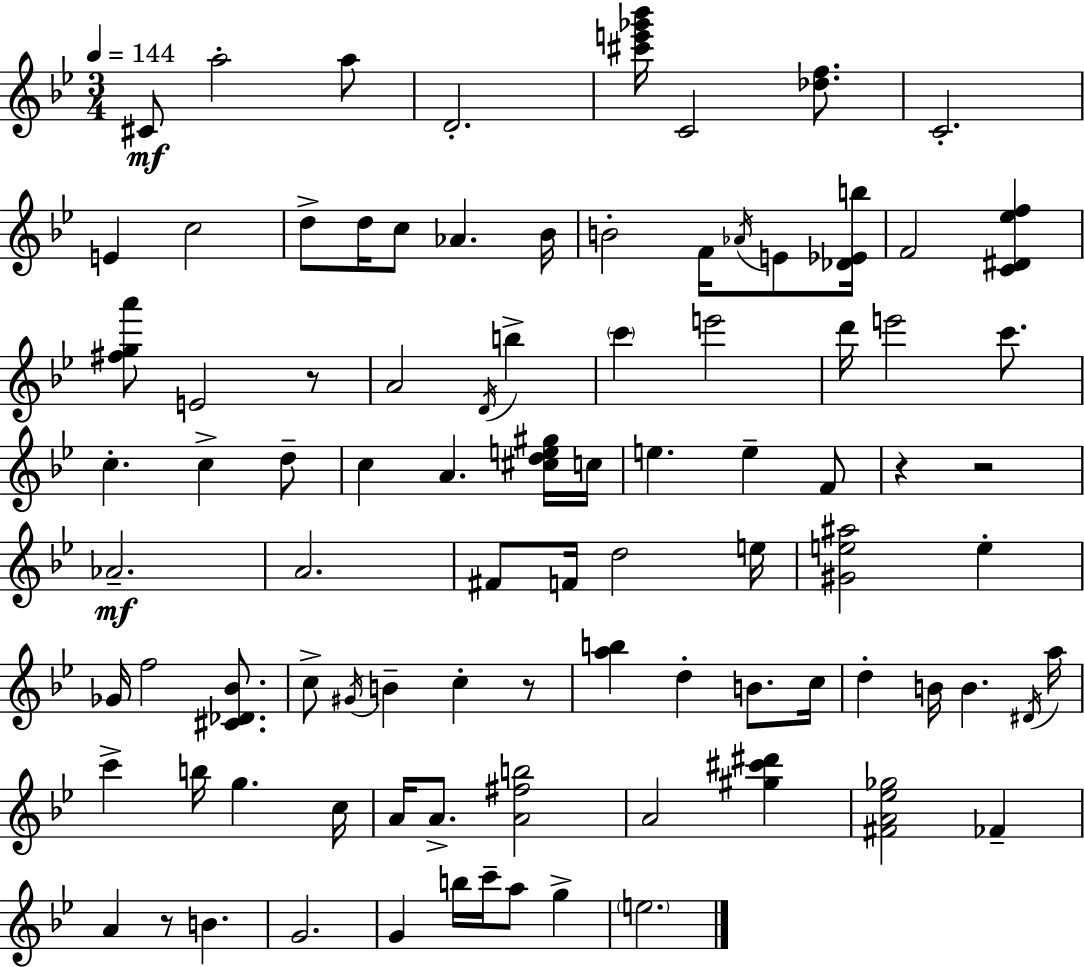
X:1
T:
M:3/4
L:1/8
Q:1/4=144
K:Bb
!mf!^C .a4 a | .D6 | [^c'=e'_g'b']/2 =C4 [_df]3/2 | .C6 |
=E2 c4 | !accent!d d/2 c _A3 B/2 | .=B4 F/2 {/_A/2} =E [_D_E=b]/2 | F4 [C^Def]2 |
[^fga'] =E4 z | A4 {/D/2} !accent!=b2 | c'2 =e'4 | d'/2 =e'4 c'3/2 |
.c3 !accent!c2 !tenuto!d | c2 A3 [^cd=e^g]/2 =c/2 | =e3 !tenuto!=e2 F | z2 z4 |
!mf!!tenuto!_A6 | A6 | ^F =F/2 d4 =e/2 | [^G=e^a]4 .=e2 |
_G/2 f4 [^C_DB]3/2 | !accent!c {/^G/2} !tenuto!=B2 .c2 z | [a=b]2 .d2 =B3/2 c/2 | .d2 =B/2 =B3 {/^D/2} a/2 |
!accent!c'2 =b/2 g3 c/2 | A/2 !accent!A3/2 [A^f=b]4 | A4 [^g^c'^d']2 | [^FAe_g]4 !tenuto!_F2 |
A2 z =B3 | G6 | G2 =b/2 !tenuto!c'/2 a !accent!g2 | =e6 |]